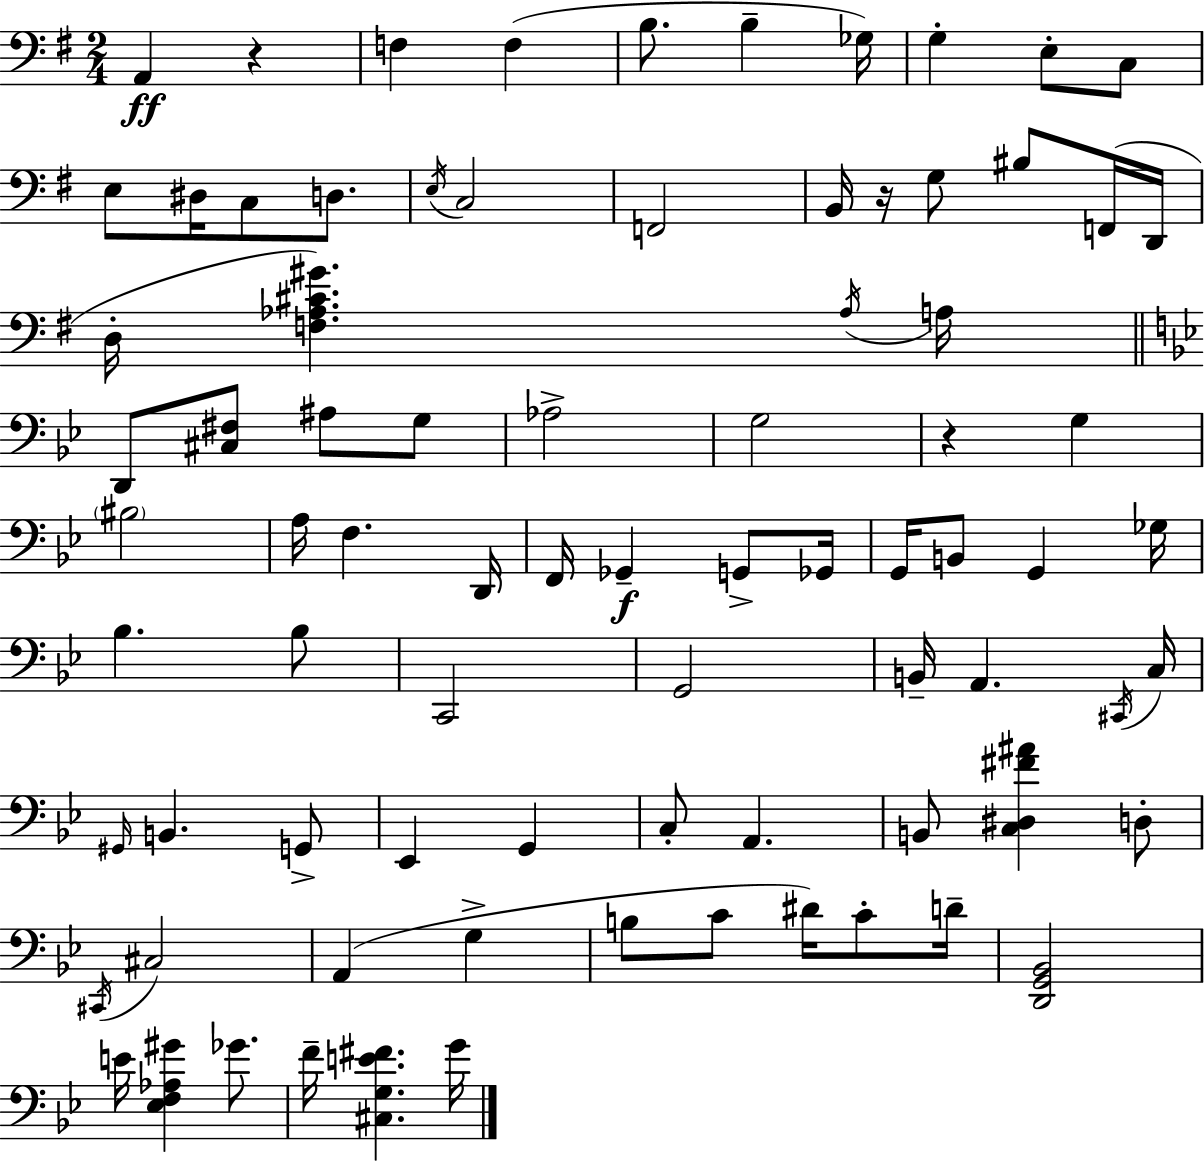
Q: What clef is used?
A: bass